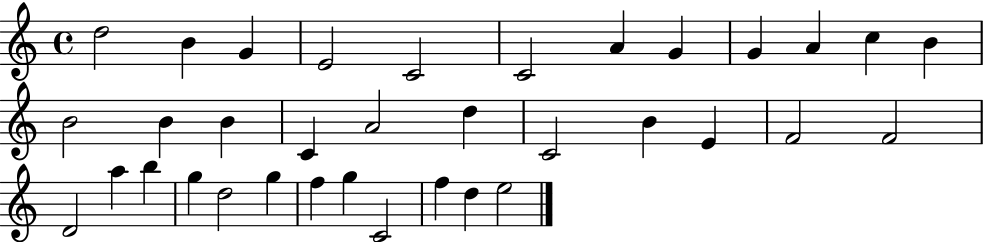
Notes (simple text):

D5/h B4/q G4/q E4/h C4/h C4/h A4/q G4/q G4/q A4/q C5/q B4/q B4/h B4/q B4/q C4/q A4/h D5/q C4/h B4/q E4/q F4/h F4/h D4/h A5/q B5/q G5/q D5/h G5/q F5/q G5/q C4/h F5/q D5/q E5/h